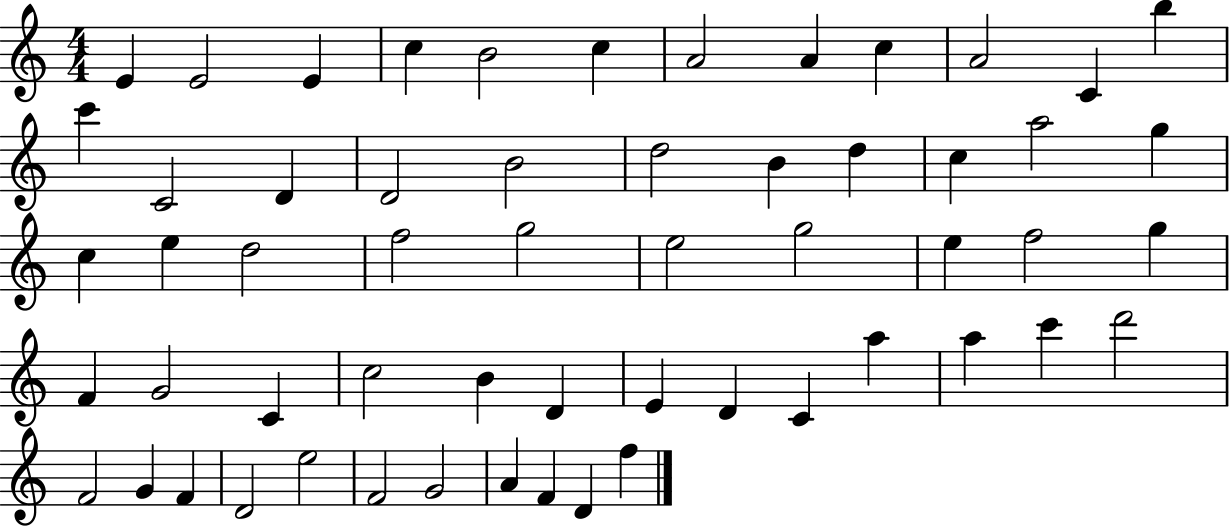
{
  \clef treble
  \numericTimeSignature
  \time 4/4
  \key c \major
  e'4 e'2 e'4 | c''4 b'2 c''4 | a'2 a'4 c''4 | a'2 c'4 b''4 | \break c'''4 c'2 d'4 | d'2 b'2 | d''2 b'4 d''4 | c''4 a''2 g''4 | \break c''4 e''4 d''2 | f''2 g''2 | e''2 g''2 | e''4 f''2 g''4 | \break f'4 g'2 c'4 | c''2 b'4 d'4 | e'4 d'4 c'4 a''4 | a''4 c'''4 d'''2 | \break f'2 g'4 f'4 | d'2 e''2 | f'2 g'2 | a'4 f'4 d'4 f''4 | \break \bar "|."
}